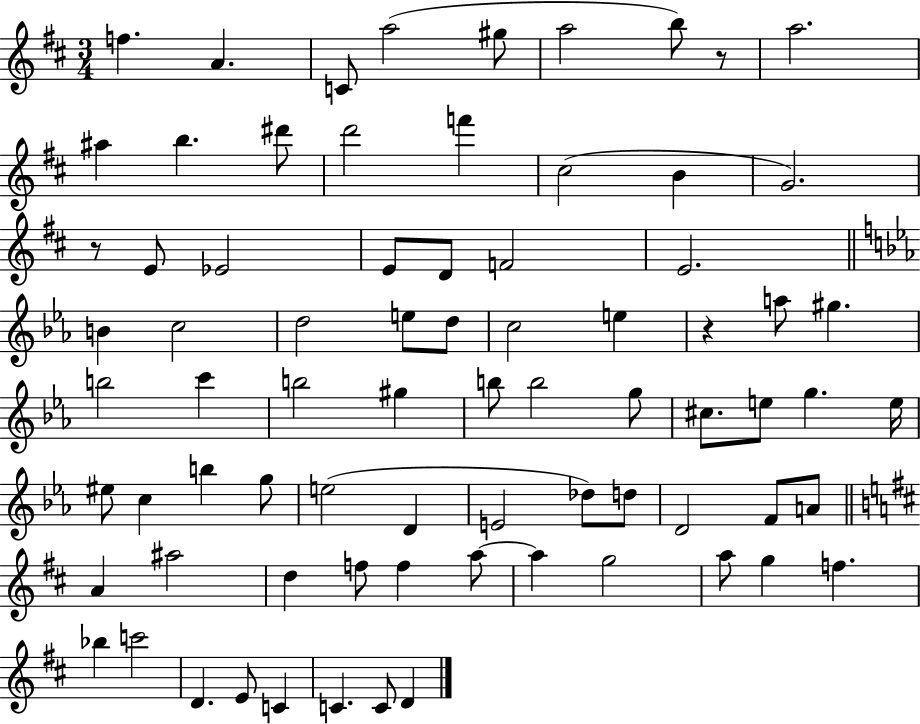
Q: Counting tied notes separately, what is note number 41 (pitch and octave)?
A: G5